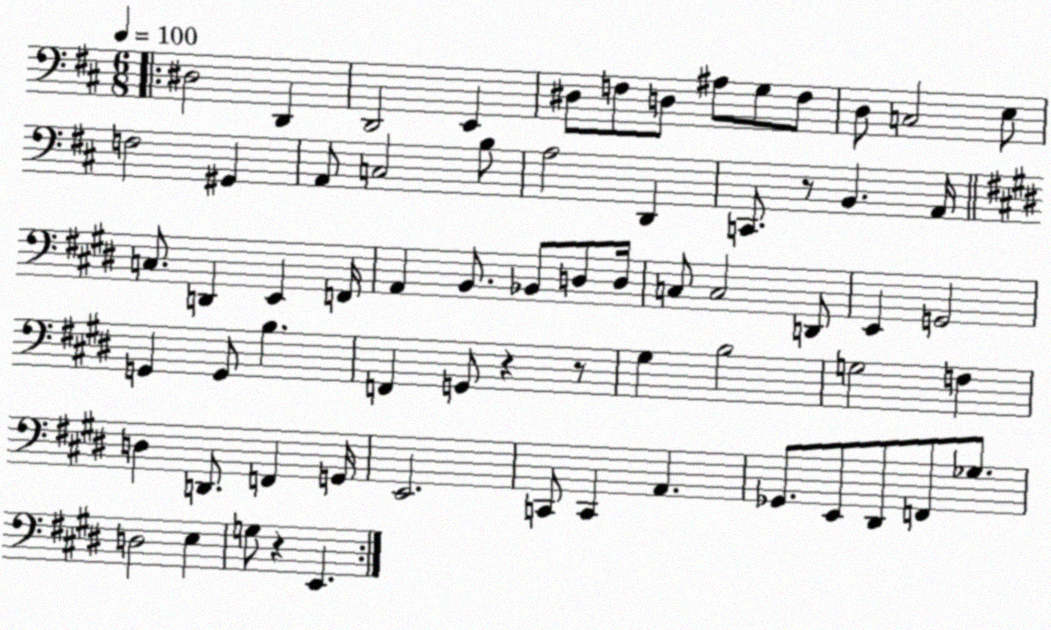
X:1
T:
M:6/8
L:1/8
Q:1/4=100
K:D clef=bass
|: ^D,4 =D,,2 | D,,4 E,,2 | ^D, =F, =D, ^A, G, =F, | D, =C,4 E, |
=F,4 ^G,,2 | A,, =C,4 B, | A,4 D,,2 | =C,,3/2 z B,,3 A,,/2 ||
K:E clef=bass
=C,3/2 =D,,2 E,,2 =F,,/2 | A,,2 B,,3/2 _B,, =D, =D,/2 | =C, =C,4 =D,, | E,,2 =G,,4 |
=G,,2 =G,, B,3 | =F,,2 =G,, z2 z | G,2 B,4 | =G,4 =F,2 |
=D,2 =D,,3/2 =F,,2 =G,,/2 | E,,6 | =C,, =C,,2 A,,3 | _G,,3/2 E,, D,, =F,, _G,3/2 |
=D,4 E,2 | =G, z2 E,,3 :|